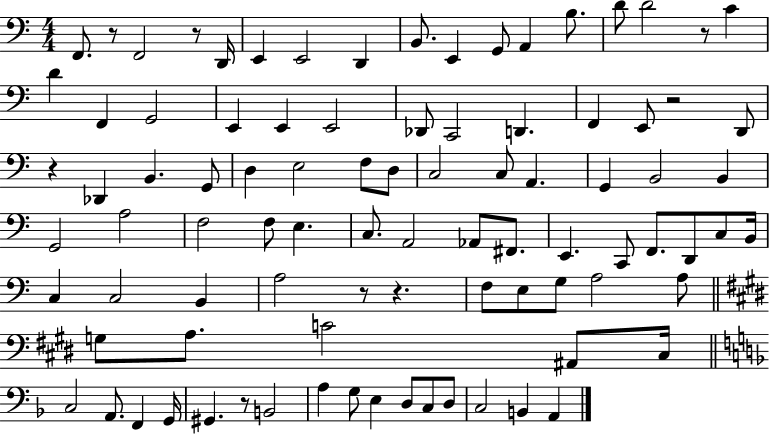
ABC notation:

X:1
T:
M:4/4
L:1/8
K:C clef=bass
F,,3/2 z F,,4 z D,,/2 | E,,2 E,,4 D,,2 | B,,3/2 E,,2 G,, A,,2 B,3/2 | D D4 z C2 |
D2 F,,2 G,,4 | E,,2 E,,2 E,,4 | _D,, C,,4 =D,,3 | F,,2 E,, z4 D,, |
z2 _D,,2 B,,3 G,, | D,2 E,4 F, D, | C,4 C, A,,3 | G,,2 B,,4 B,,2 |
G,,4 A,4 | F,4 F, E,3 | C,3/2 A,,4 _A,, ^F,,3/2 | E,,3 C,, F,,3/2 D,, C, B,,/2 |
C,2 C,4 B,,2 | A,4 z z3 | F, E, G, A,4 A, ||
K:E clef=bass
=G, A,3/2 =C4 ^A,, ^C,/2 ||
K:F clef=bass
C,4 A,,3/2 F,,2 G,,/2 | ^G,,3 z =B,,4 | A,2 G, E,2 D, C, D, | C,4 =B,,2 A,,2 |]